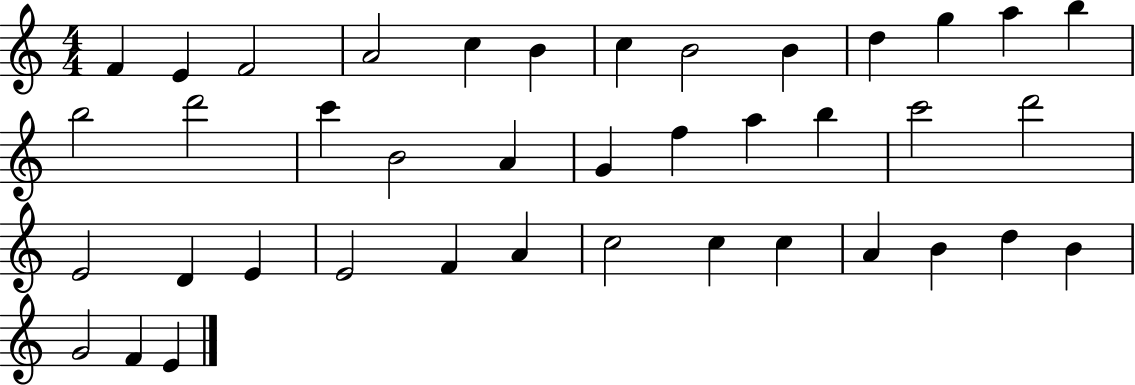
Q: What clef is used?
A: treble